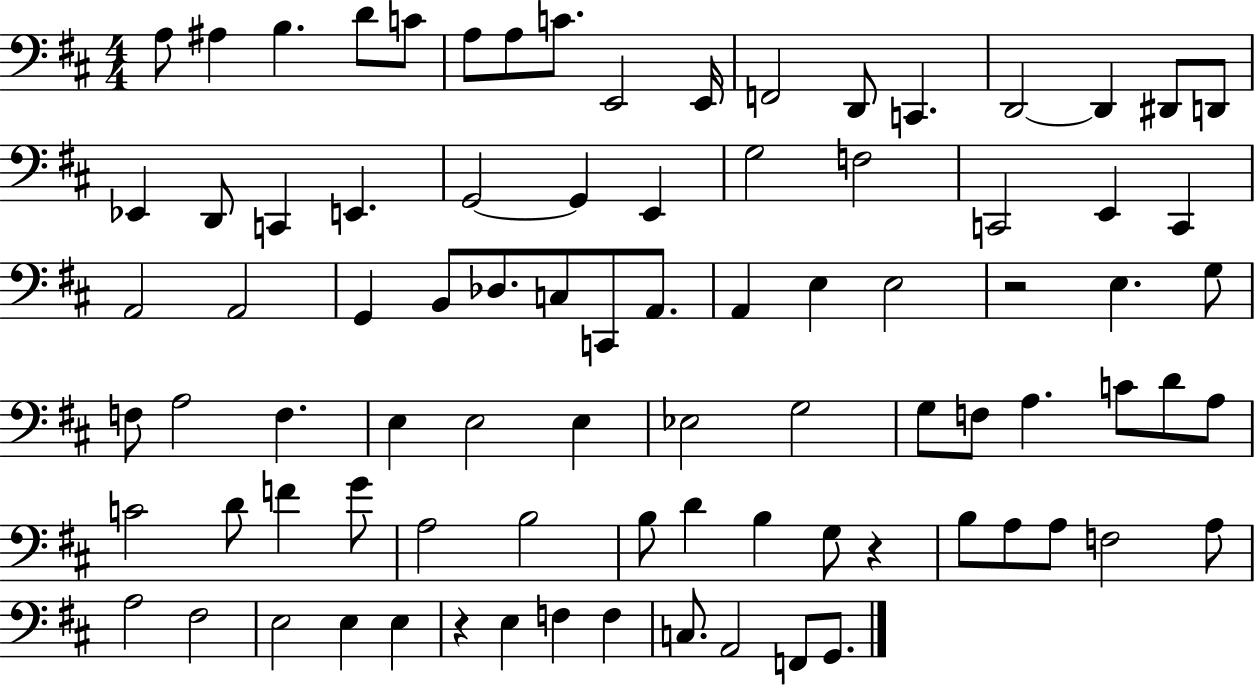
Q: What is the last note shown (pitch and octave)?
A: G2